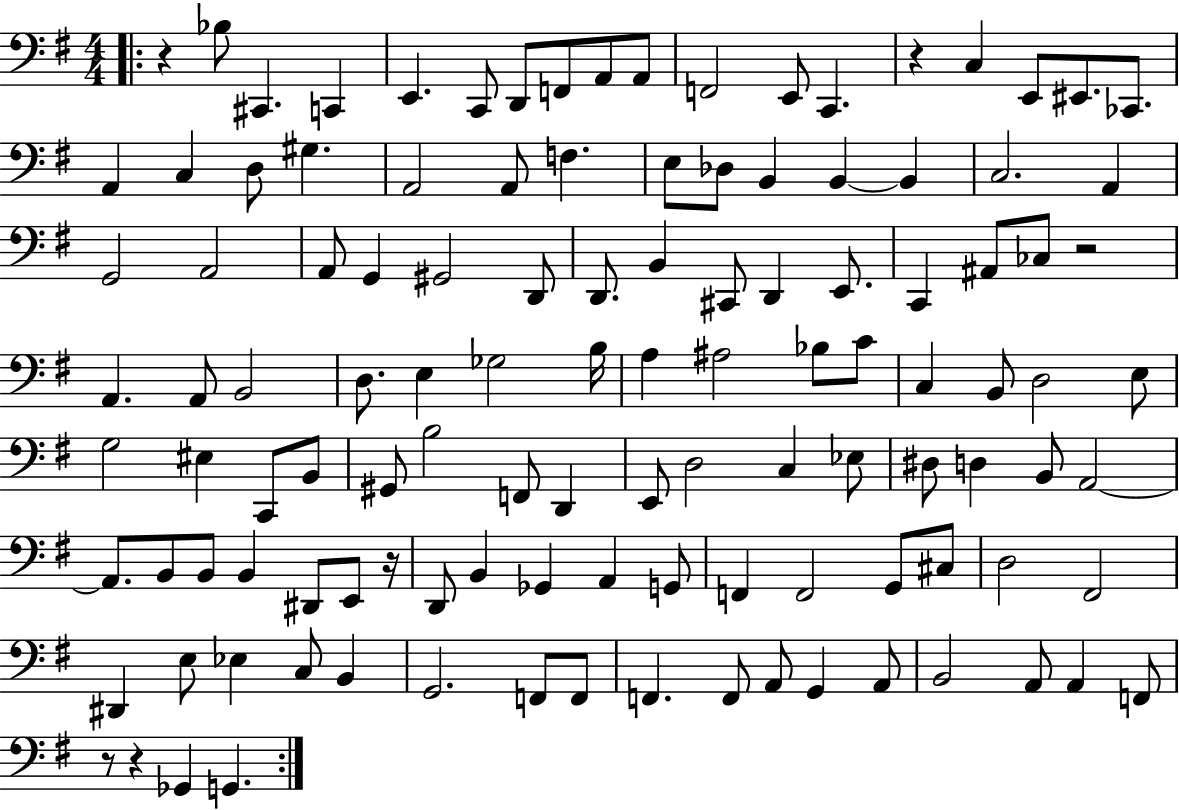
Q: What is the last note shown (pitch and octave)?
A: G2